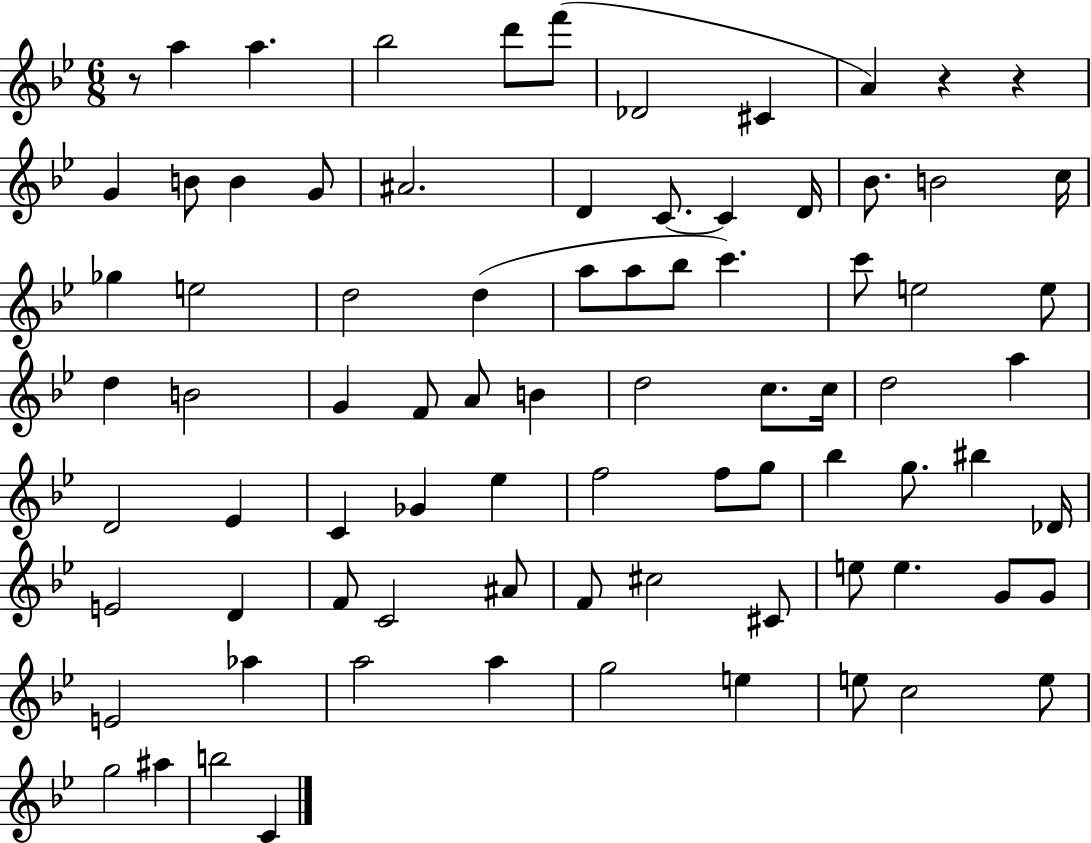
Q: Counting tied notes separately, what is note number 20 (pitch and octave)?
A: C5